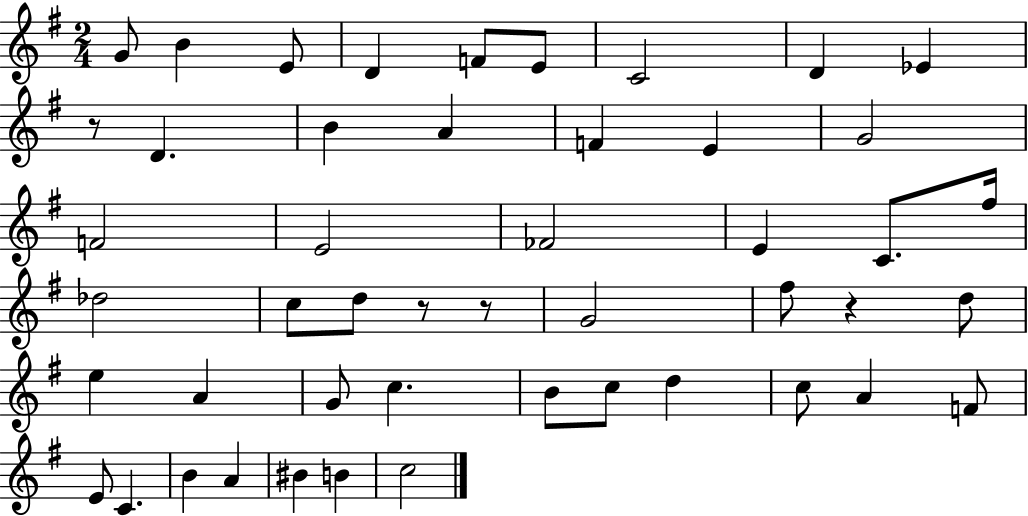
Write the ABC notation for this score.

X:1
T:
M:2/4
L:1/8
K:G
G B2 E | D2 =F E | C4 | D2 _E2 |
z D3 | B2 A2 | =F2 E2 | G4 |
=F4 | E4 | _F4 | E2 C3/2 f/2 |
_d4 | c d z z | G4 | f z2 d |
e2 A2 | G c3 | B c d2 | c A2 =F |
E C3 | B2 A2 | ^B2 =B2 | c4 |]